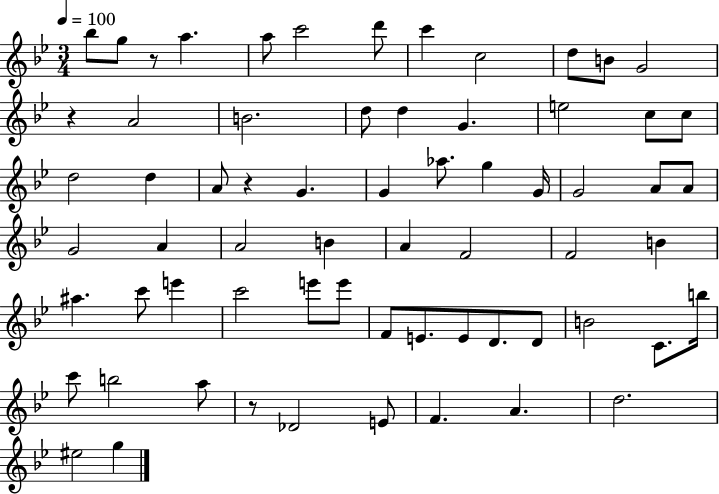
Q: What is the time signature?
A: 3/4